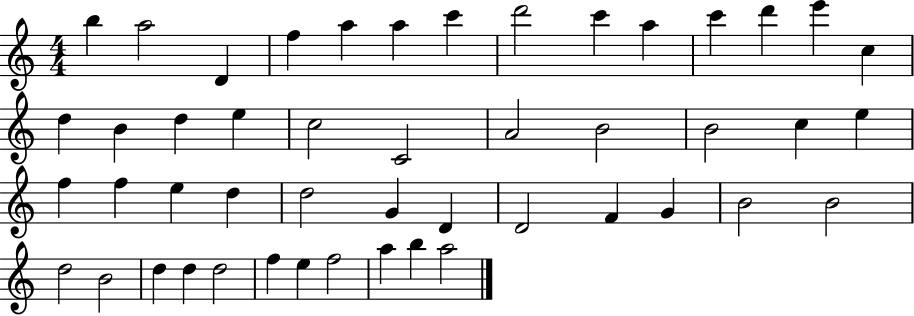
B5/q A5/h D4/q F5/q A5/q A5/q C6/q D6/h C6/q A5/q C6/q D6/q E6/q C5/q D5/q B4/q D5/q E5/q C5/h C4/h A4/h B4/h B4/h C5/q E5/q F5/q F5/q E5/q D5/q D5/h G4/q D4/q D4/h F4/q G4/q B4/h B4/h D5/h B4/h D5/q D5/q D5/h F5/q E5/q F5/h A5/q B5/q A5/h